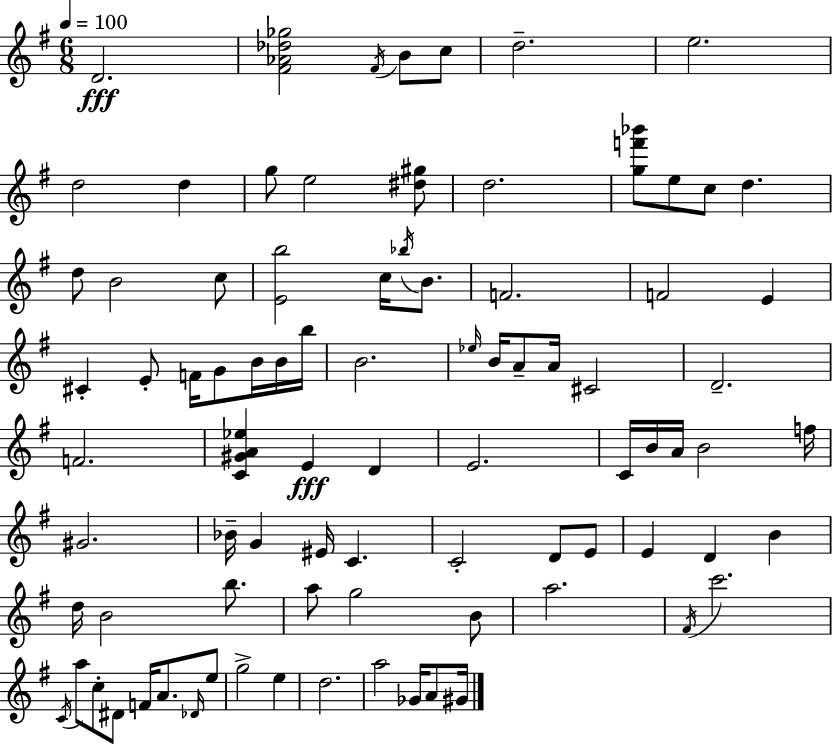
{
  \clef treble
  \numericTimeSignature
  \time 6/8
  \key g \major
  \tempo 4 = 100
  d'2.\fff | <fis' aes' des'' ges''>2 \acciaccatura { fis'16 } b'8 c''8 | d''2.-- | e''2. | \break d''2 d''4 | g''8 e''2 <dis'' gis''>8 | d''2. | <g'' f''' bes'''>8 e''8 c''8 d''4. | \break d''8 b'2 c''8 | <e' b''>2 c''16 \acciaccatura { bes''16 } b'8. | f'2. | f'2 e'4 | \break cis'4-. e'8-. f'16 g'8 b'16 b'16 b''16 | b'2. | \grace { ees''16 } b'16 a'8-- a'16 cis'2 | d'2.-- | \break f'2. | <c' gis' a' ees''>4 e'4\fff d'4 | e'2. | c'16 b'16 a'16 b'2 f''16 | \break gis'2. | bes'16-- g'4 eis'16 c'4. | c'2-. d'8 e'8 | e'4 d'4 b'4 | \break d''16 b'2 b''8. | a''8 g''2 b'8 | a''2. | \acciaccatura { fis'16 } c'''2. | \break \acciaccatura { c'16 } a''8 c''8-. dis'8 f'16 a'8. \grace { des'16 } e''8 | g''2-> e''4 | d''2. | a''2 ges'16 a'8 gis'16 | \break \bar "|."
}